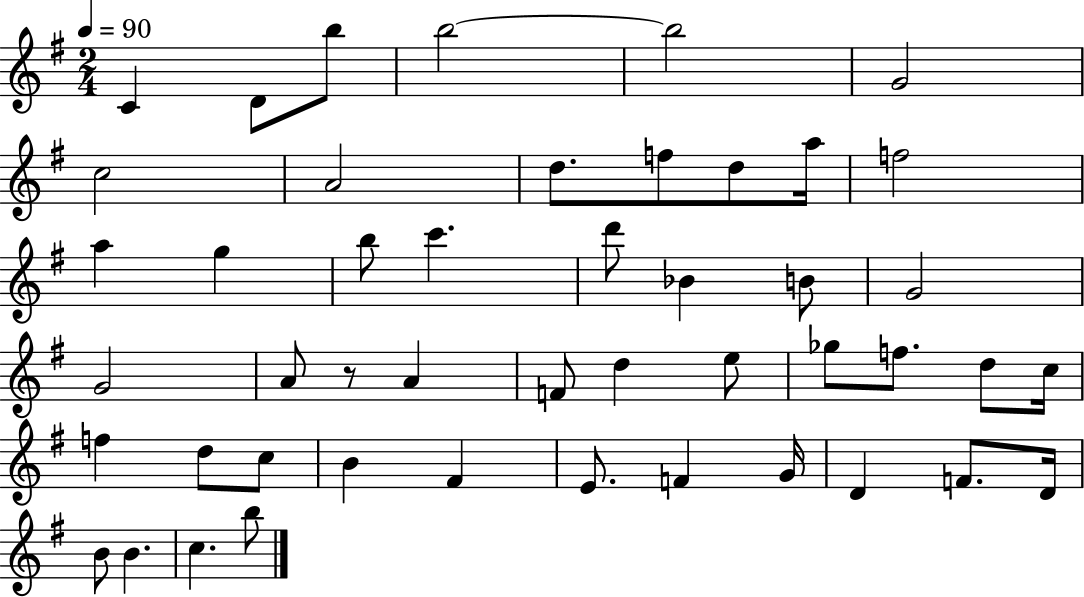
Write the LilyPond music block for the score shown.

{
  \clef treble
  \numericTimeSignature
  \time 2/4
  \key g \major
  \tempo 4 = 90
  c'4 d'8 b''8 | b''2~ | b''2 | g'2 | \break c''2 | a'2 | d''8. f''8 d''8 a''16 | f''2 | \break a''4 g''4 | b''8 c'''4. | d'''8 bes'4 b'8 | g'2 | \break g'2 | a'8 r8 a'4 | f'8 d''4 e''8 | ges''8 f''8. d''8 c''16 | \break f''4 d''8 c''8 | b'4 fis'4 | e'8. f'4 g'16 | d'4 f'8. d'16 | \break b'8 b'4. | c''4. b''8 | \bar "|."
}